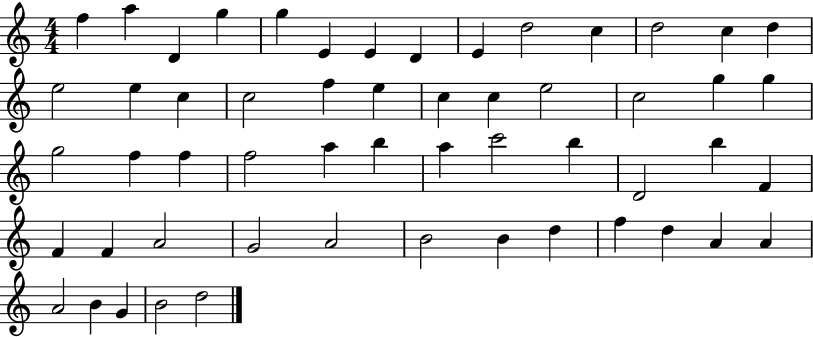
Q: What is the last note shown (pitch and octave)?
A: D5